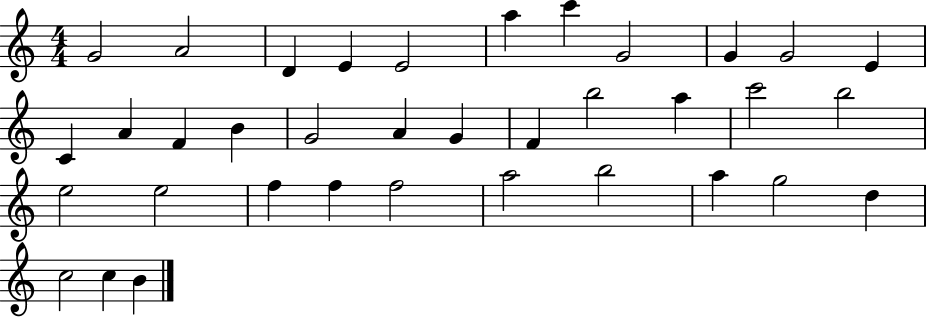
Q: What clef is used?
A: treble